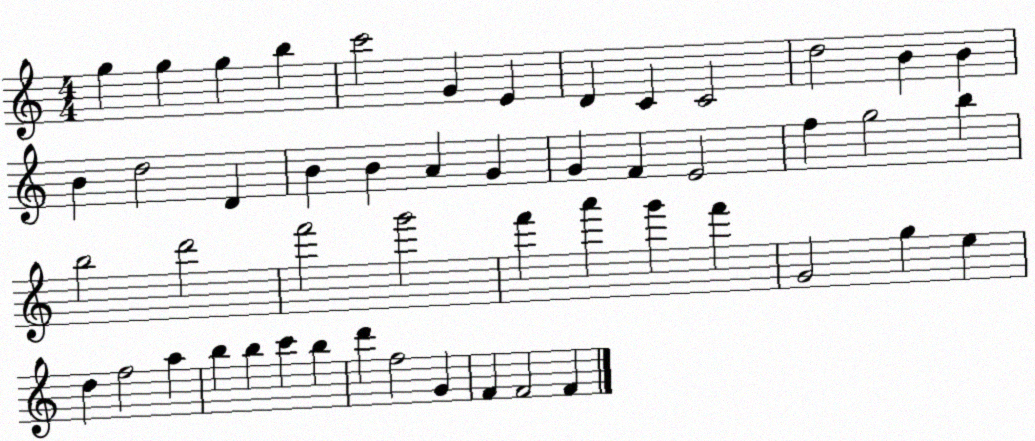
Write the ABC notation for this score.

X:1
T:
M:4/4
L:1/8
K:C
g2 g2 g2 b2 | c'4 G2 E2 | D2 C2 C4 | d4 B2 B2 |
B2 d4 D2 | B2 B2 A2 G2 | G2 F2 E4 | f2 g4 b2 |
b4 d'4 | f'4 g'4 | f'2 a'2 g'2 f'2 | G4 g2 e2 |
d2 f4 a2 | b2 b2 c'2 b2 | d'2 f4 G2 | F2 F4 F2 |]